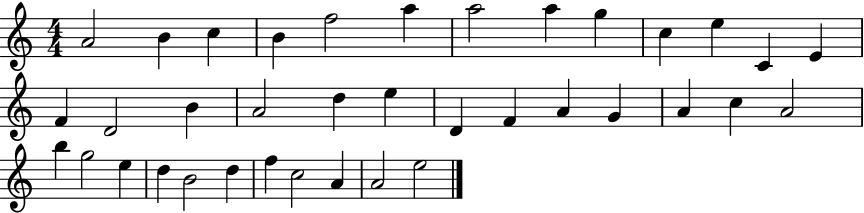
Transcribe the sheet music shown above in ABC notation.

X:1
T:
M:4/4
L:1/8
K:C
A4 B2 c2 | B2 f4 a2 | a4 a2 g2 | c2 e2 C2 E2 |
F2 D4 B2 | A4 d2 e2 | D2 F2 A2 G2 | A2 c2 A4 |
b2 g4 e2 | d2 B4 d2 | f2 c4 A2 | A4 e4 |]